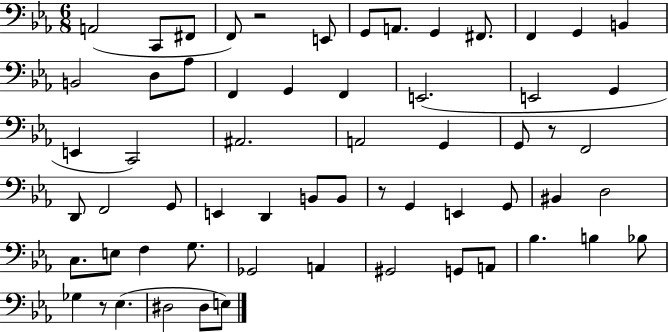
A2/h C2/e F#2/e F2/e R/h E2/e G2/e A2/e. G2/q F#2/e. F2/q G2/q B2/q B2/h D3/e Ab3/e F2/q G2/q F2/q E2/h. E2/h G2/q E2/q C2/h A#2/h. A2/h G2/q G2/e R/e F2/h D2/e F2/h G2/e E2/q D2/q B2/e B2/e R/e G2/q E2/q G2/e B#2/q D3/h C3/e. E3/e F3/q G3/e. Gb2/h A2/q G#2/h G2/e A2/e Bb3/q. B3/q Bb3/e Gb3/q R/e Eb3/q. D#3/h D#3/e E3/e